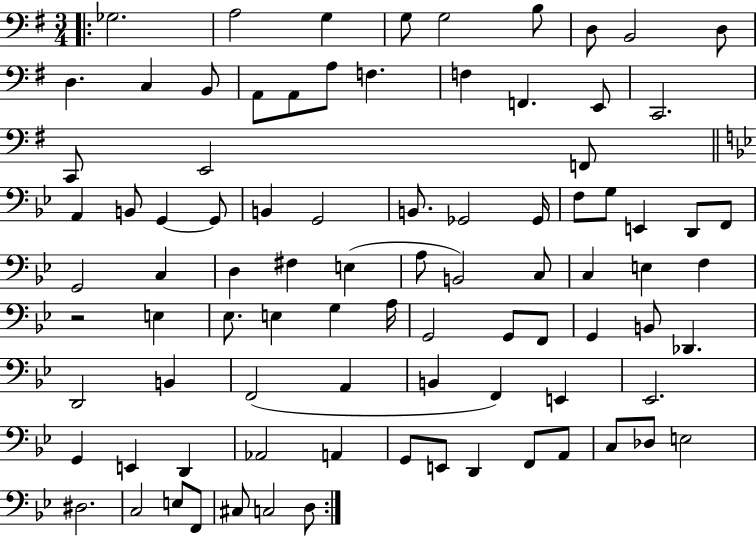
X:1
T:
M:3/4
L:1/8
K:G clef=bass
|: _G,6 | A,4 G,2 | G, G,4 B, | D, B,,4 D, |
D,3 C,2 B,, | A,, A,, A, =F,3 | =F,2 =F,,3 E,, | C,,6 |
C,, E,,4 =F,, ||
K:Gm clef=bass
A,,2 =B,, G,,2- G,, | =B,,2 G,,4 | =B,,3/2 _G,,4 _G,,/2 | F, G, =E,,2 D,, F,, |
G,,4 C,2 | D,2 ^F,2 (=E,2 | A, =B,,4) C, | C,2 =E,2 F,2 |
z4 =E,2 | E,3/2 =E,2 G,2 A,/2 | G,,4 G,, F,, | G,,2 =B,, _D,,3 |
D,,4 =B,,2 | (F,,4 A,,2 | =B,,2 F,,2) =E,,2 | E,,6 |
G,,2 =E,,2 D,,2 | _A,,4 =A,,2 | G,, =E,, D,,2 F,, A,, | C, _D, =E,4 |
^D,6 | C,4 =E, F,, | ^C, =C,4 D, :|